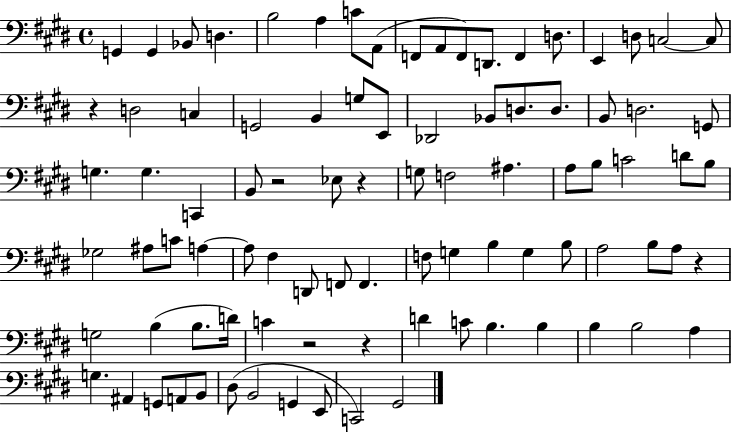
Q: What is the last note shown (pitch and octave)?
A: G#2